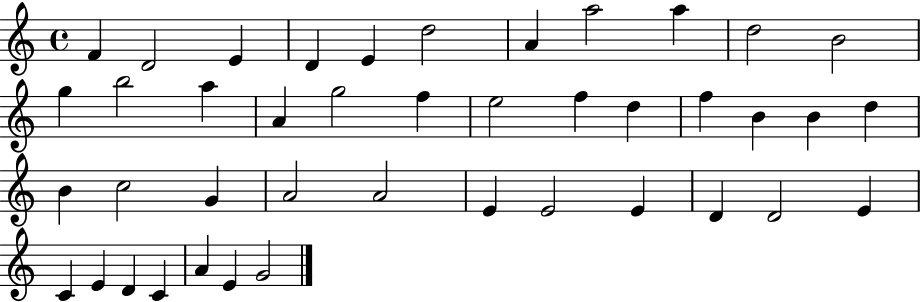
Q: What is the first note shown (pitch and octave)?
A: F4